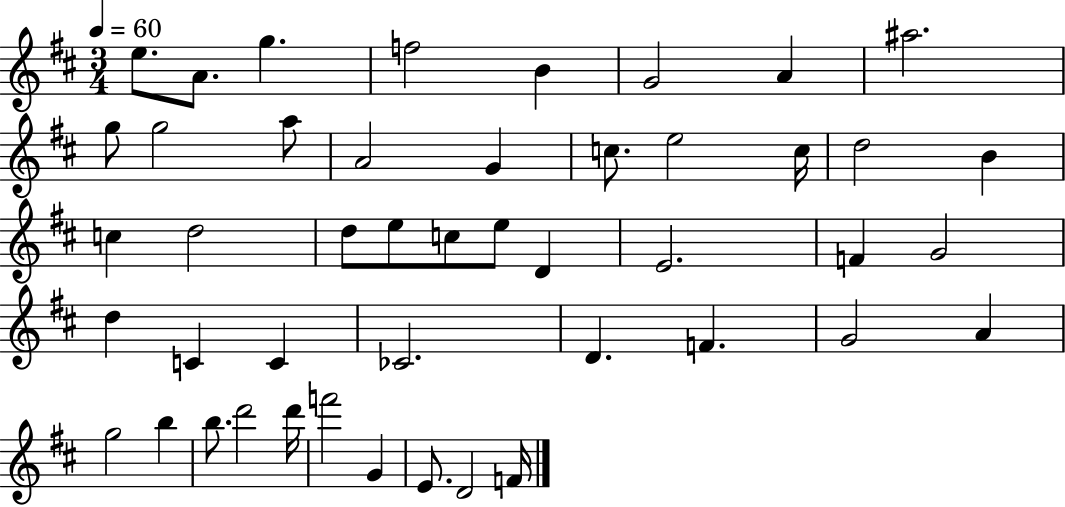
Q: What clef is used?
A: treble